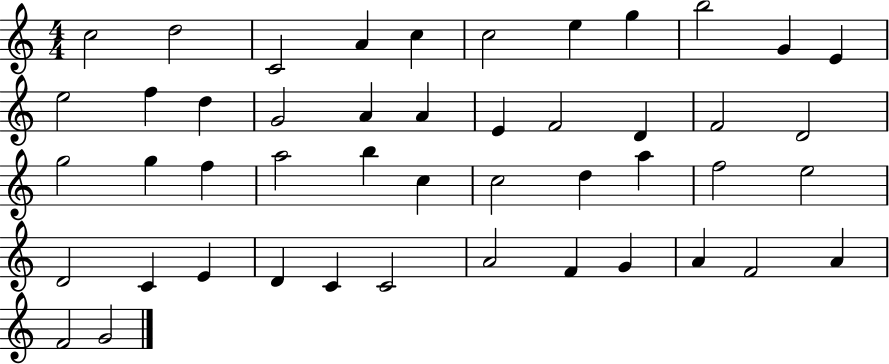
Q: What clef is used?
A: treble